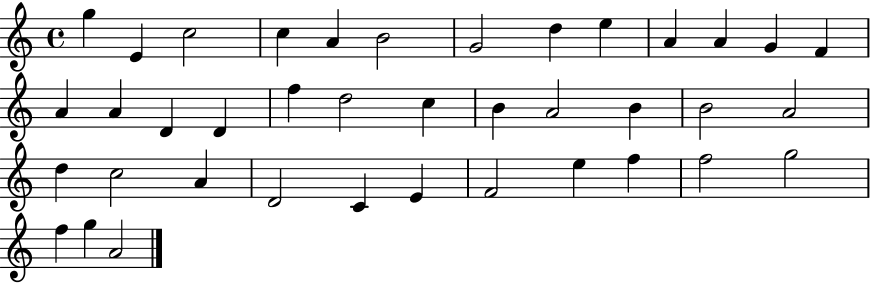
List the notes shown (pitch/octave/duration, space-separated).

G5/q E4/q C5/h C5/q A4/q B4/h G4/h D5/q E5/q A4/q A4/q G4/q F4/q A4/q A4/q D4/q D4/q F5/q D5/h C5/q B4/q A4/h B4/q B4/h A4/h D5/q C5/h A4/q D4/h C4/q E4/q F4/h E5/q F5/q F5/h G5/h F5/q G5/q A4/h